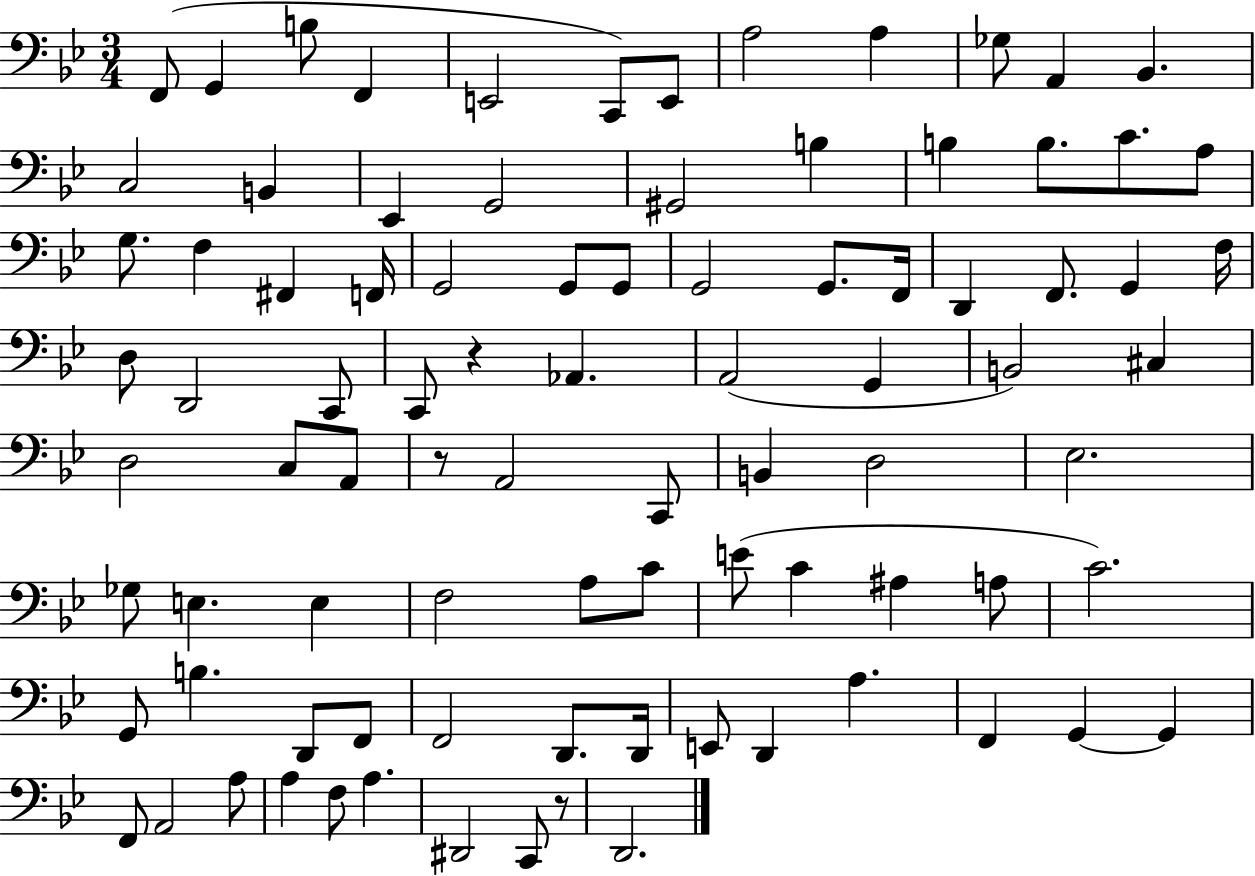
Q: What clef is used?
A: bass